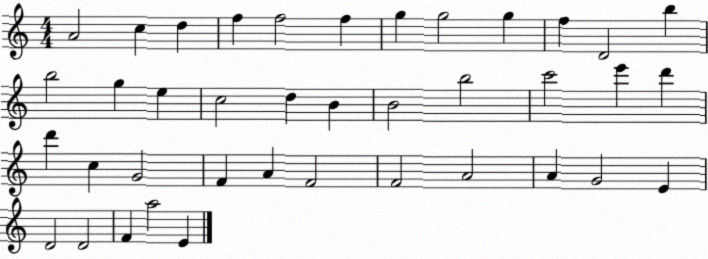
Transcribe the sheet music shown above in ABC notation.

X:1
T:
M:4/4
L:1/8
K:C
A4 c2 d2 | f2 f4 f2 | g2 g4 g2 | f2 D4 b2 |
b4 g2 e2 | c4 d2 B2 | B4 b4 | c'4 e'2 d'2 |
d'2 c2 G4 | F2 A2 F4 | F4 A4 | A2 G4 E2 |
D4 D4 | F2 a4 E2 |]